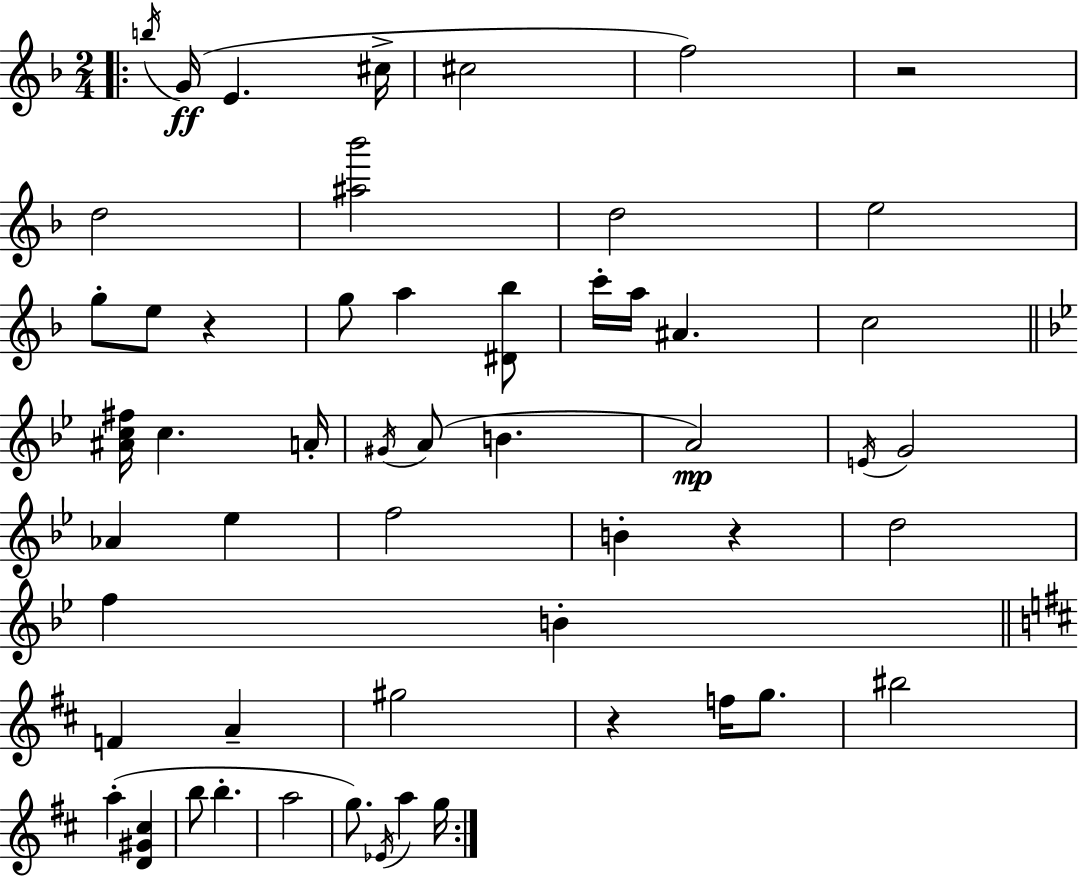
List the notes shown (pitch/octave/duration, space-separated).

{B5/s} G4/s E4/q. C#5/s C#5/h F5/h R/h D5/h [A#5,Bb6]/h D5/h E5/h G5/e E5/e R/q G5/e A5/q [D#4,Bb5]/e C6/s A5/s A#4/q. C5/h [A#4,C5,F#5]/s C5/q. A4/s {G#4/s} A4/e B4/q. A4/h {E4/s} G4/h Ab4/q Eb5/q F5/h B4/q R/q D5/h F5/q B4/q F4/q A4/q G#5/h R/q F5/s G5/e. B#5/h A5/q [D4,G#4,C#5]/q B5/e B5/q. A5/h G5/e. {Eb4/s} A5/q G5/s